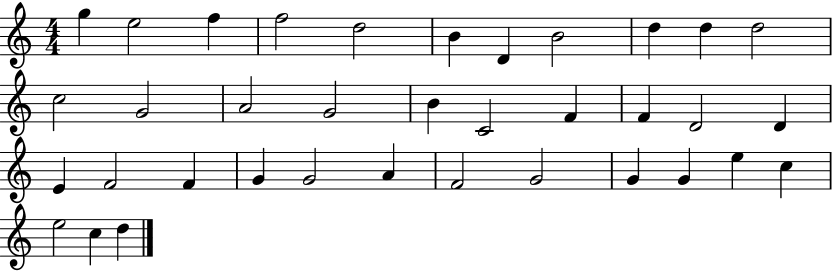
X:1
T:
M:4/4
L:1/8
K:C
g2 e4 f2 | f4 d4 | B2 D2 B4 | d2 d2 d4 |
c4 G4 | A4 G4 | B2 C4 F2 | F2 D4 D2 |
E2 F4 F2 | G2 G4 A2 | F4 G4 | G2 G2 e2 c2 |
e4 c2 d2 |]